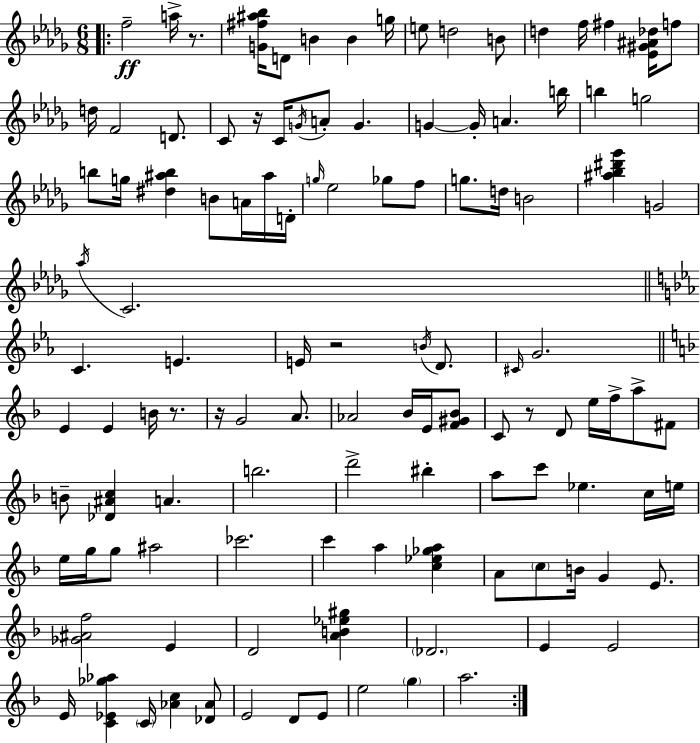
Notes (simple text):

F5/h A5/s R/e. [G4,F#5,A#5,Bb5]/s D4/e B4/q B4/q G5/s E5/e D5/h B4/e D5/q F5/s F#5/q [Eb4,G#4,A#4,Db5]/s F5/e D5/s F4/h D4/e. C4/e R/s C4/s {G4/s} A4/e G4/q. G4/q G4/s A4/q. B5/s B5/q G5/h B5/e G5/s [D#5,A#5,B5]/q B4/e A4/s A#5/s D4/s {G5/s} Eb5/h Gb5/e F5/e G5/e. D5/s B4/h [A#5,Bb5,D#6,Gb6]/q G4/h {Ab5/s} C4/h. C4/q. E4/q. E4/s R/h {B4/s} D4/e. {C#4/s} G4/h. E4/q E4/q B4/s R/e. R/s G4/h A4/e. Ab4/h Bb4/s E4/s [F4,G#4,Bb4]/e C4/e R/e D4/e E5/s F5/s A5/e F#4/e B4/e [Db4,A#4,C5]/q A4/q. B5/h. D6/h B#5/q A5/e C6/e Eb5/q. C5/s E5/s E5/s G5/s G5/e A#5/h Cb6/h. C6/q A5/q [C5,Eb5,Gb5,A5]/q A4/e C5/e B4/s G4/q E4/e. [Gb4,A#4,F5]/h E4/q D4/h [A4,B4,Eb5,G#5]/q Db4/h. E4/q E4/h E4/s [C4,Eb4,Gb5,Ab5]/q C4/s [Ab4,C5]/q [Db4,Ab4]/e E4/h D4/e E4/e E5/h G5/q A5/h.